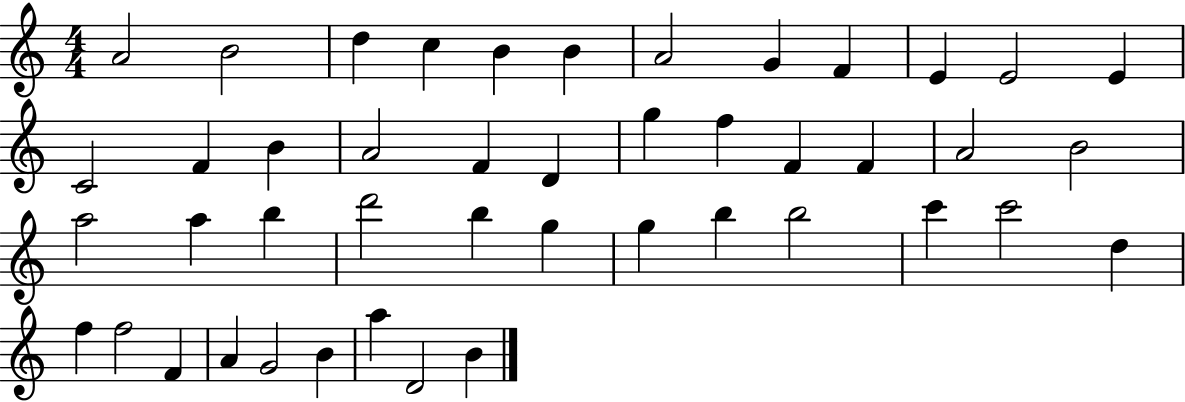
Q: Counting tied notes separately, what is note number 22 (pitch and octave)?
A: F4